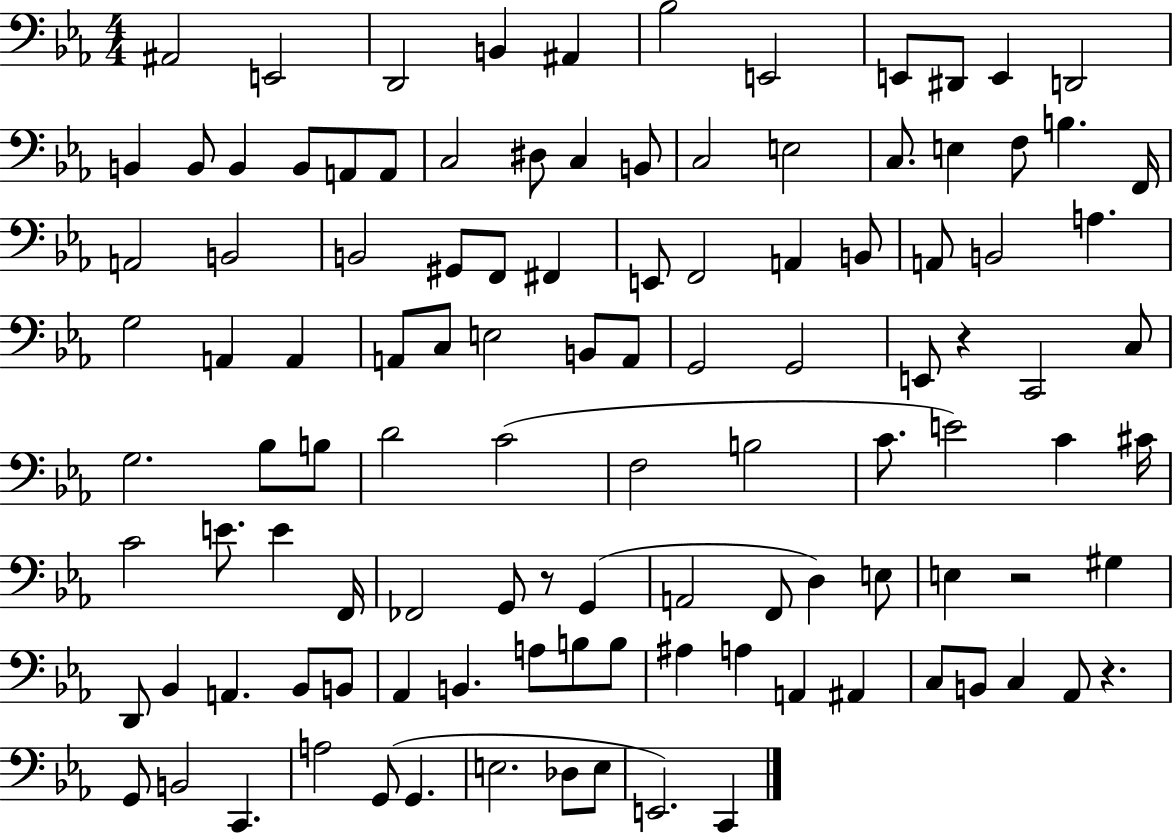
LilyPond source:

{
  \clef bass
  \numericTimeSignature
  \time 4/4
  \key ees \major
  ais,2 e,2 | d,2 b,4 ais,4 | bes2 e,2 | e,8 dis,8 e,4 d,2 | \break b,4 b,8 b,4 b,8 a,8 a,8 | c2 dis8 c4 b,8 | c2 e2 | c8. e4 f8 b4. f,16 | \break a,2 b,2 | b,2 gis,8 f,8 fis,4 | e,8 f,2 a,4 b,8 | a,8 b,2 a4. | \break g2 a,4 a,4 | a,8 c8 e2 b,8 a,8 | g,2 g,2 | e,8 r4 c,2 c8 | \break g2. bes8 b8 | d'2 c'2( | f2 b2 | c'8. e'2) c'4 cis'16 | \break c'2 e'8. e'4 f,16 | fes,2 g,8 r8 g,4( | a,2 f,8 d4) e8 | e4 r2 gis4 | \break d,8 bes,4 a,4. bes,8 b,8 | aes,4 b,4. a8 b8 b8 | ais4 a4 a,4 ais,4 | c8 b,8 c4 aes,8 r4. | \break g,8 b,2 c,4. | a2 g,8( g,4. | e2. des8 e8 | e,2.) c,4 | \break \bar "|."
}